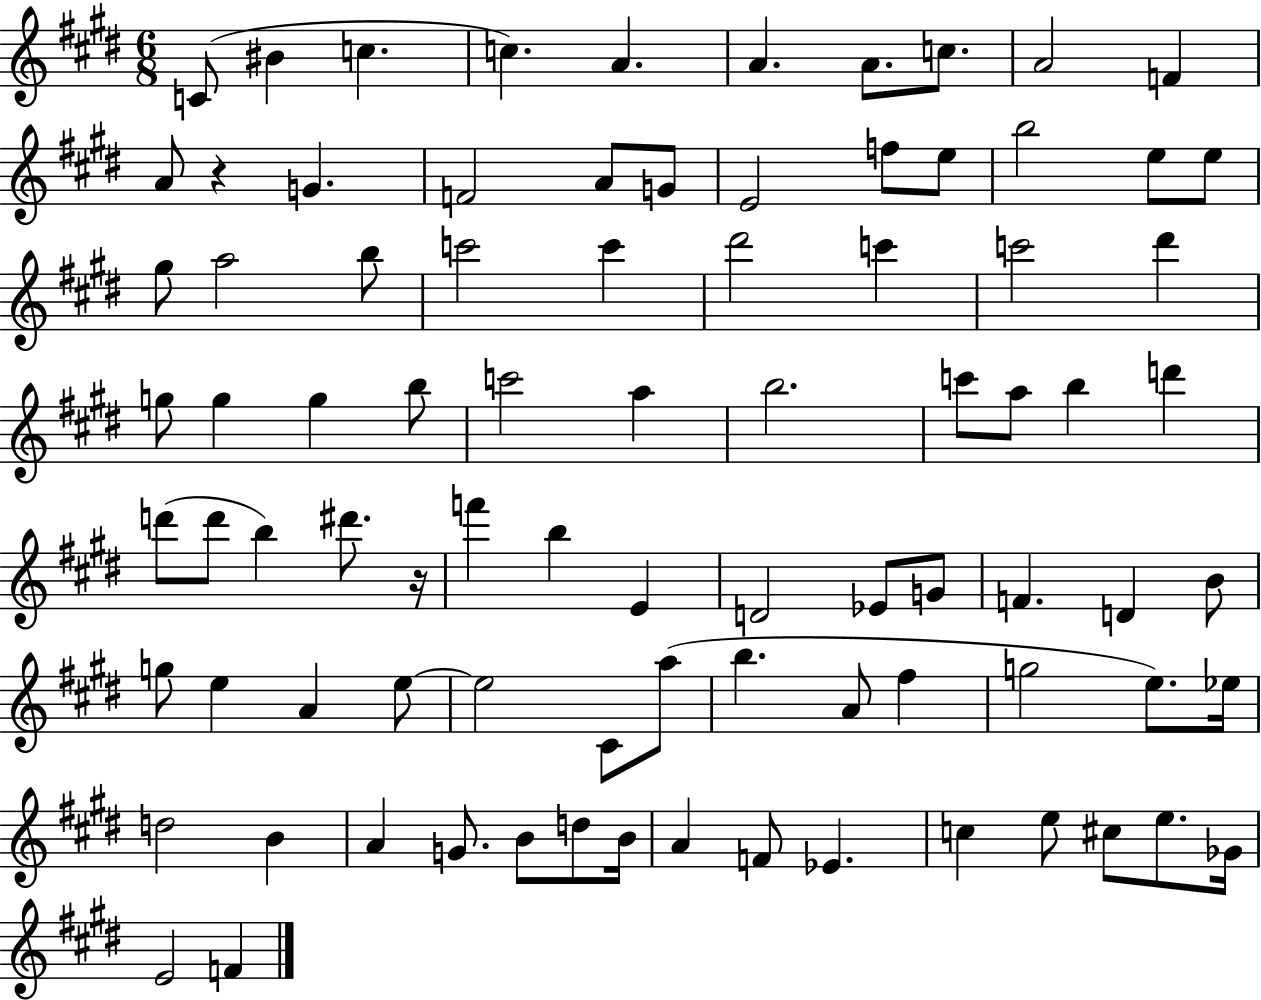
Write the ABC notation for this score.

X:1
T:
M:6/8
L:1/8
K:E
(=C ^B2 =c3 | =c3) A3 | A3 A3/2 =c3/2 | A4 =F2 |
A z2 =G3 | =F4 A =G | E4 =f e | b4 e e |
g a4 b | =c'4 =c'2 | d'4 =c'2 | =c'4 d'2 |
=g =g2 =g2 b | =c'4 a2 | b6 | =c' a b2 =d'2 |
(=d' =d' b2) ^d'3/2 z/2 | =f'2 b2 E2 | =D4 _E =G | =F3 =D2 B |
=g e2 A2 e- | e4 C (a | b3 A f2 | =g4 e3/2) _e/2 |
=d4 B2 | A2 =G3/2 B =d B/2 | A2 =F _E3 | =c2 e ^c e3/2 _G/2 |
E4 =F2 |]